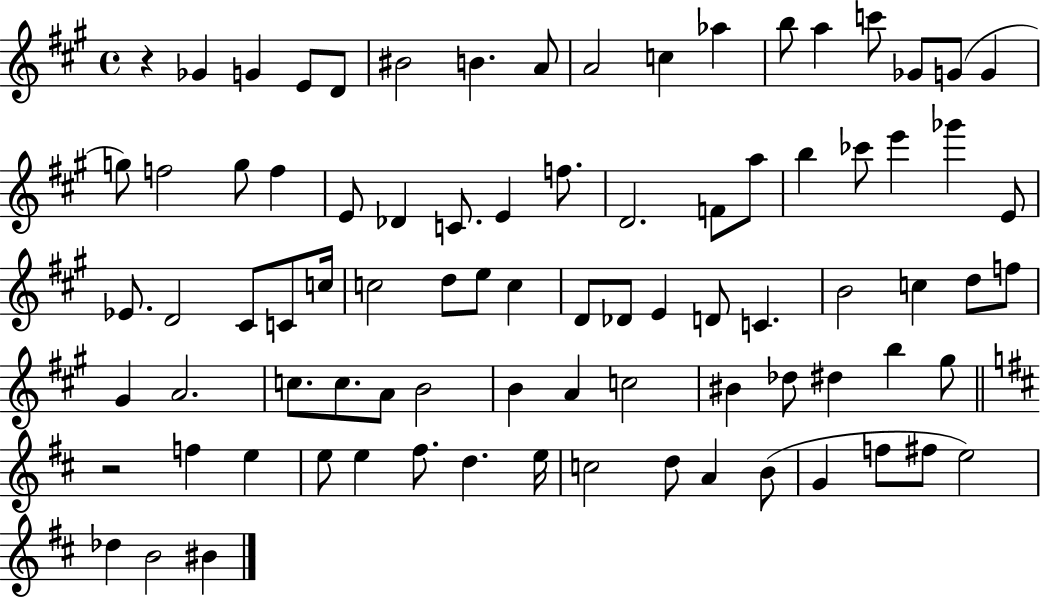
X:1
T:
M:C
L:1/8
K:A
z2 _G2 =G2 E D | ^B4 =B3 A | A4 =c2 _a2 | b a2 =c' _G (=G =G2 |
=g) =f4 =g =f2 | E _D2 =C3/2 E2 =f3/2 | D6 =F a | b2 _c' e'2 _g'2 E |
_E3/2 D4 C =C =c/2 | =c4 d e =c2 | D _D E2 =D =C3 | B4 =c2 d =f |
G2 A6 | =c3/2 =c3/2 A B4 | B2 A2 =c4 | ^B2 _d ^d2 =b2 g ||
K:D
z4 =f2 e2 | e e2 f3/2 d3 e/2 | =c4 d A2 (B | G2 =f ^f e4) |
_d2 B4 ^B2 |]